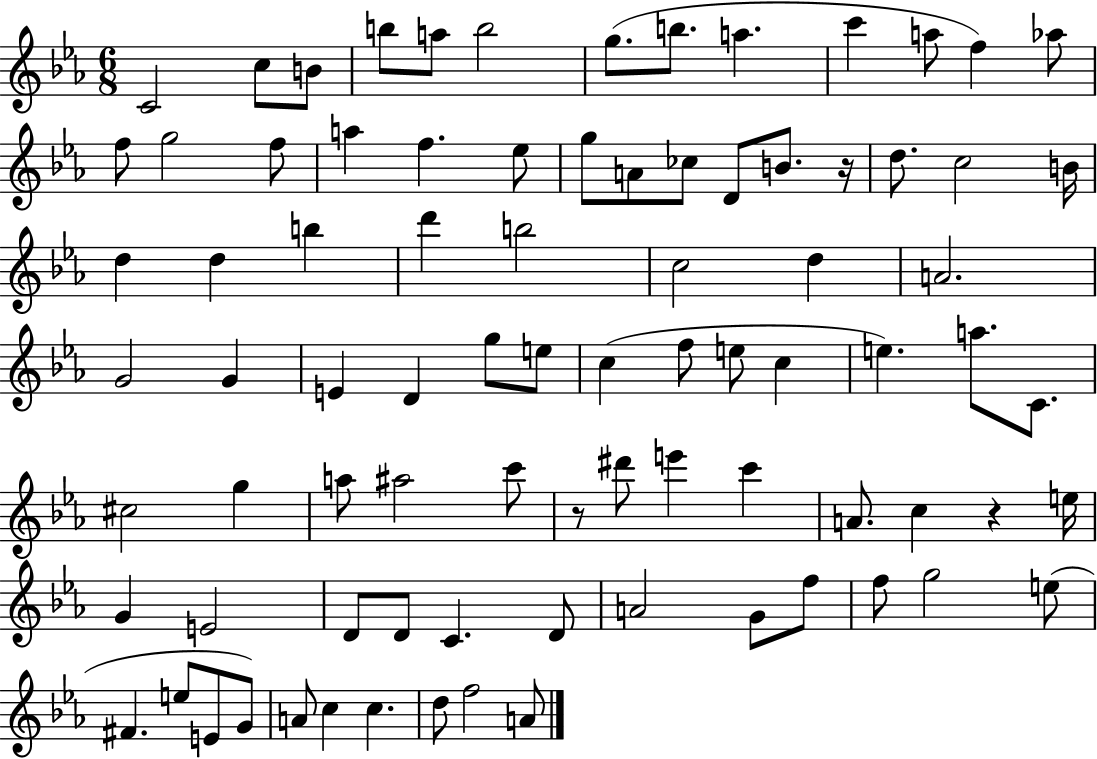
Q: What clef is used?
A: treble